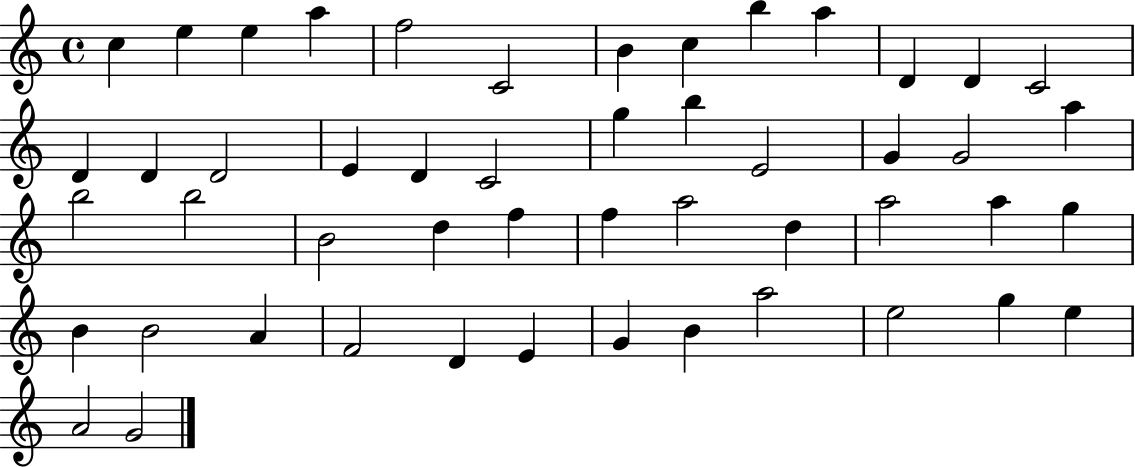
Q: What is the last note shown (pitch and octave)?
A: G4